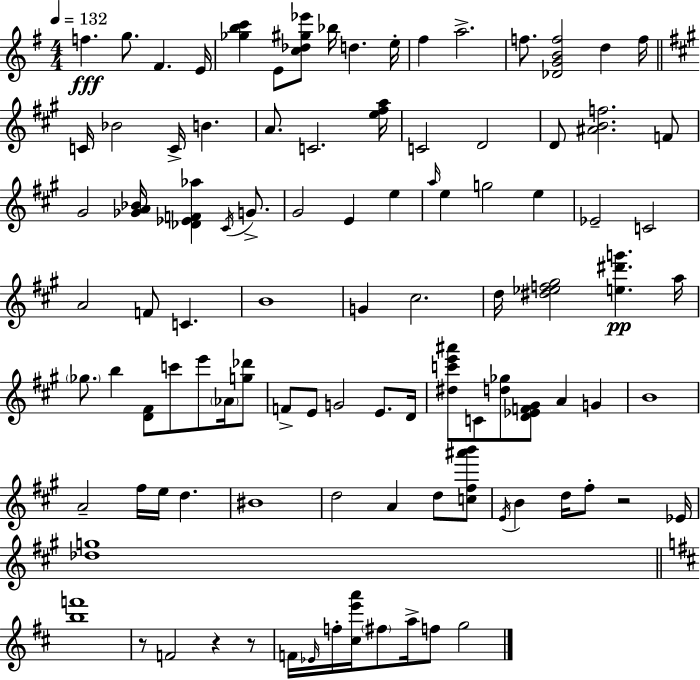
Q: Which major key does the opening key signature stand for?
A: G major